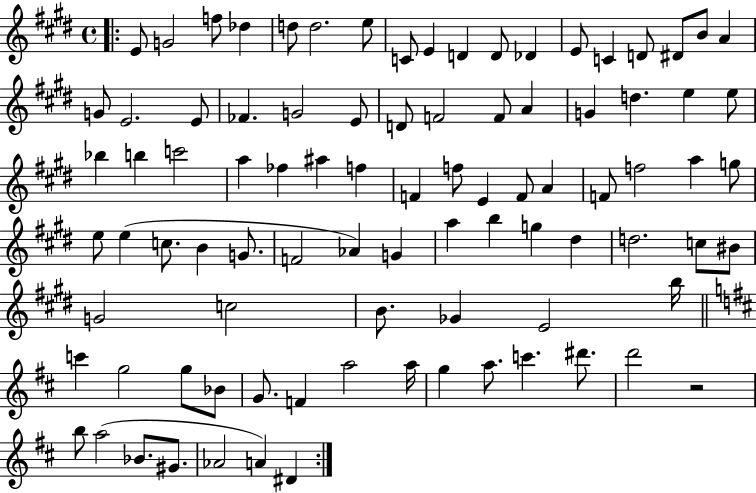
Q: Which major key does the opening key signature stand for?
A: E major